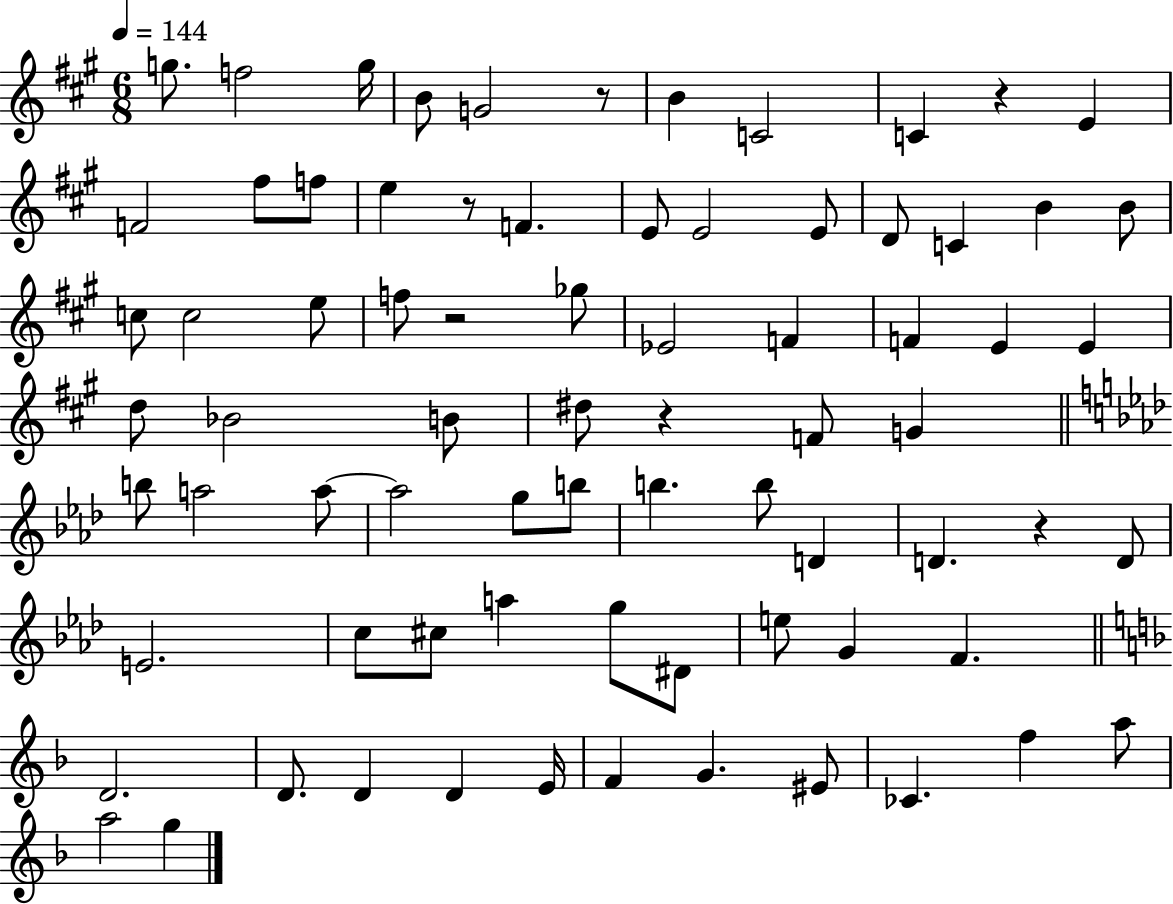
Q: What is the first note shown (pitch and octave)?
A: G5